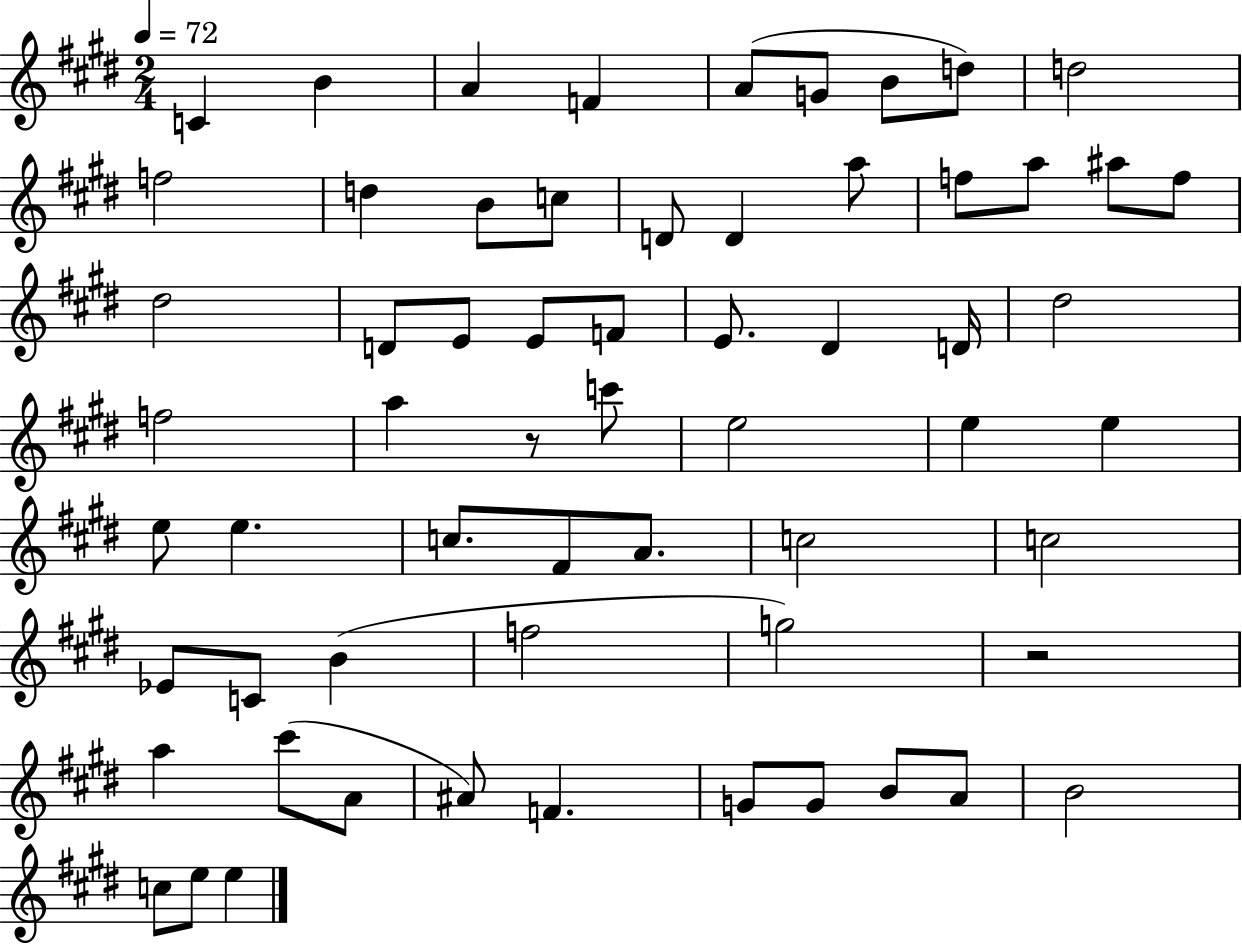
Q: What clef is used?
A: treble